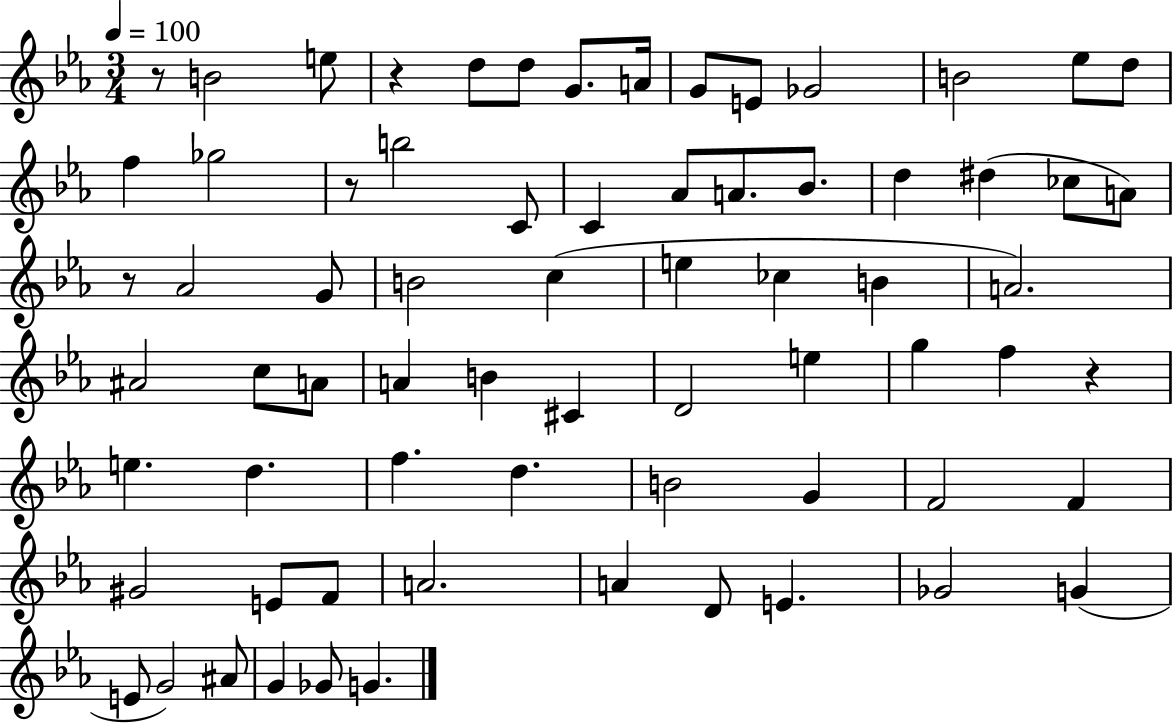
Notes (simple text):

R/e B4/h E5/e R/q D5/e D5/e G4/e. A4/s G4/e E4/e Gb4/h B4/h Eb5/e D5/e F5/q Gb5/h R/e B5/h C4/e C4/q Ab4/e A4/e. Bb4/e. D5/q D#5/q Cb5/e A4/e R/e Ab4/h G4/e B4/h C5/q E5/q Cb5/q B4/q A4/h. A#4/h C5/e A4/e A4/q B4/q C#4/q D4/h E5/q G5/q F5/q R/q E5/q. D5/q. F5/q. D5/q. B4/h G4/q F4/h F4/q G#4/h E4/e F4/e A4/h. A4/q D4/e E4/q. Gb4/h G4/q E4/e G4/h A#4/e G4/q Gb4/e G4/q.